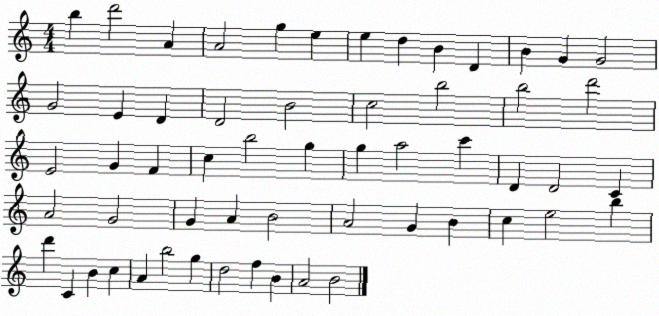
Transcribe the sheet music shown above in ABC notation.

X:1
T:
M:4/4
L:1/8
K:C
b2 d'4 A2 | A4 g2 e2 | e2 d2 B2 D2 | B2 G2 G4 |
G4 E2 D2 | D4 B4 | c4 b4 | b4 d'4 |
E4 G2 F2 | c2 b4 g2 | g2 a4 c'2 | D2 D4 C2 |
A4 G4 | G2 A2 B4 | A4 G2 B2 | c2 e4 b2 |
d'2 C2 B2 c2 | A2 b4 g2 | d4 f2 B2 | A4 B4 |]